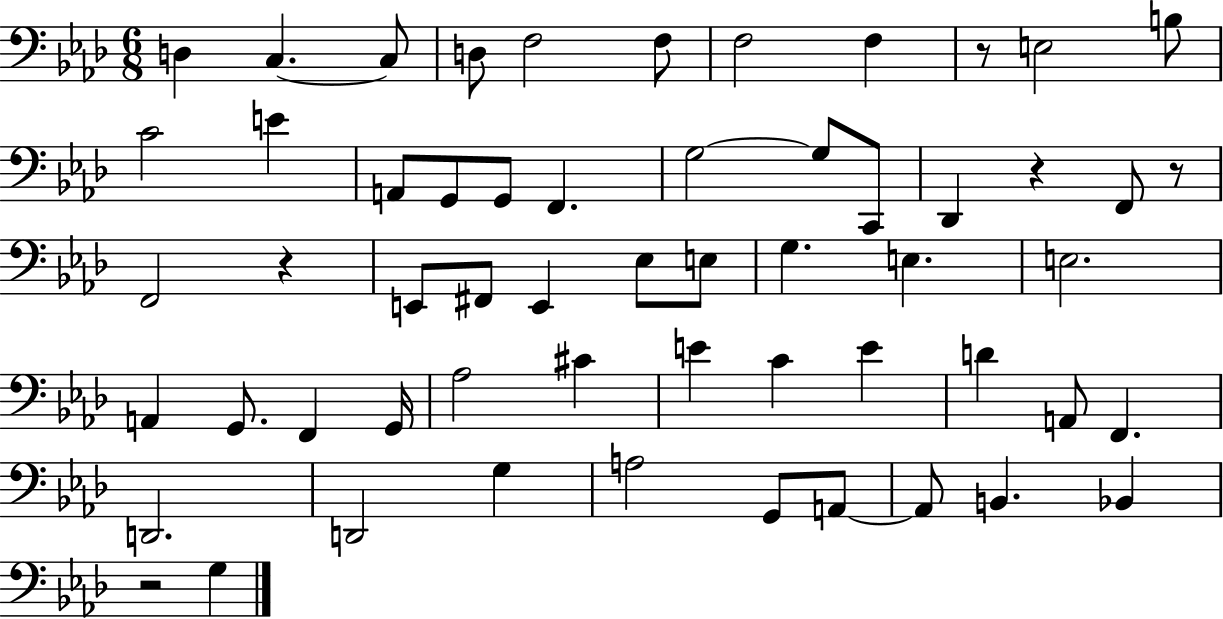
D3/q C3/q. C3/e D3/e F3/h F3/e F3/h F3/q R/e E3/h B3/e C4/h E4/q A2/e G2/e G2/e F2/q. G3/h G3/e C2/e Db2/q R/q F2/e R/e F2/h R/q E2/e F#2/e E2/q Eb3/e E3/e G3/q. E3/q. E3/h. A2/q G2/e. F2/q G2/s Ab3/h C#4/q E4/q C4/q E4/q D4/q A2/e F2/q. D2/h. D2/h G3/q A3/h G2/e A2/e A2/e B2/q. Bb2/q R/h G3/q